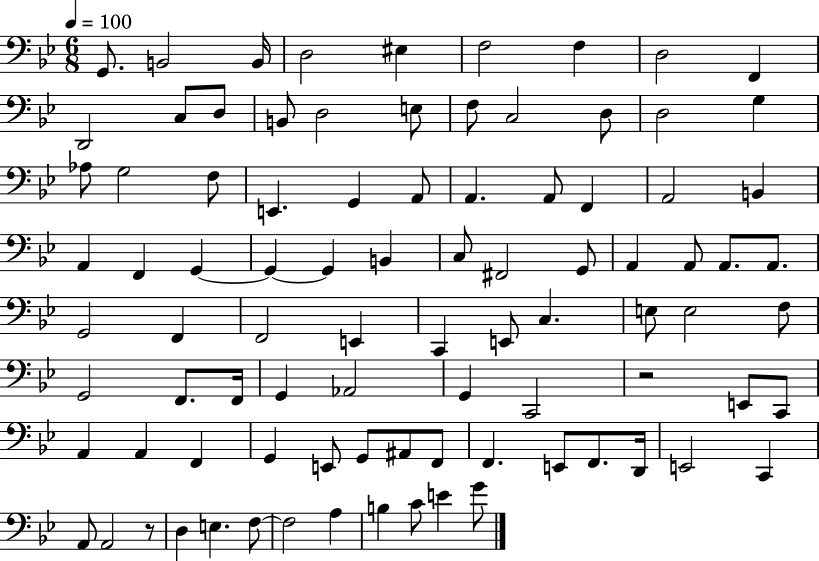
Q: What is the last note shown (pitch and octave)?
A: G4